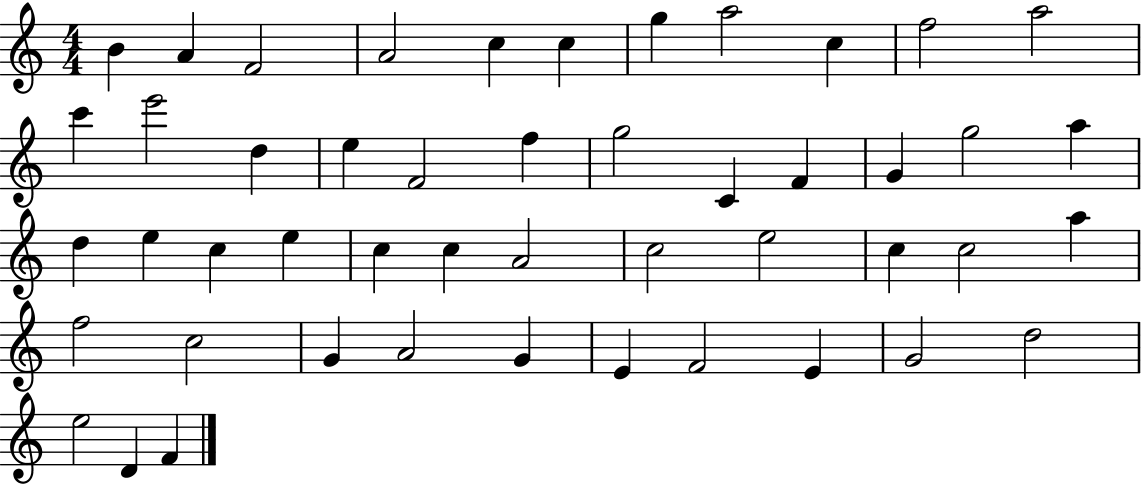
B4/q A4/q F4/h A4/h C5/q C5/q G5/q A5/h C5/q F5/h A5/h C6/q E6/h D5/q E5/q F4/h F5/q G5/h C4/q F4/q G4/q G5/h A5/q D5/q E5/q C5/q E5/q C5/q C5/q A4/h C5/h E5/h C5/q C5/h A5/q F5/h C5/h G4/q A4/h G4/q E4/q F4/h E4/q G4/h D5/h E5/h D4/q F4/q